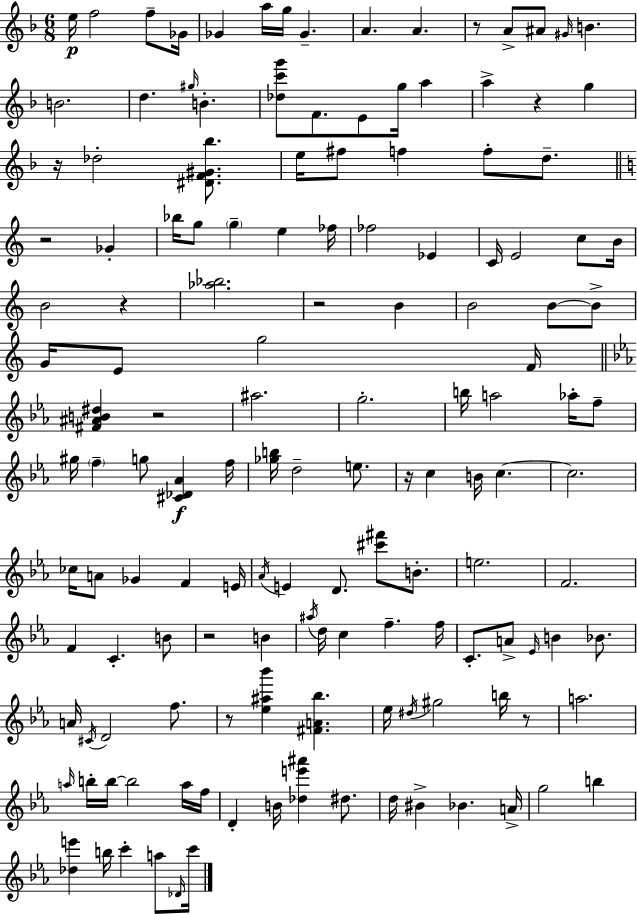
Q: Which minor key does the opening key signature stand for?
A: D minor